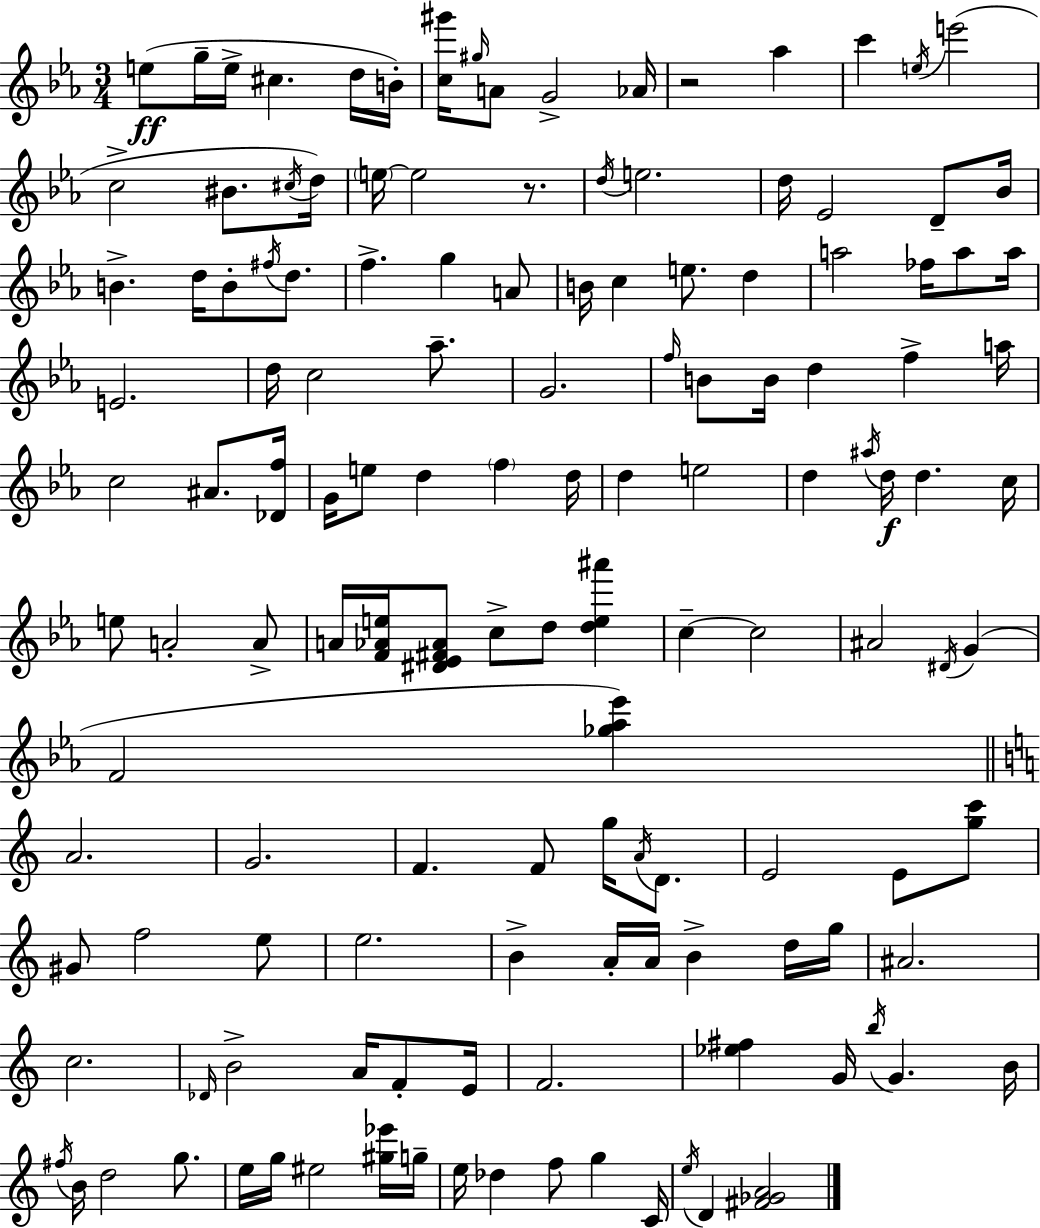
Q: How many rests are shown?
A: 2